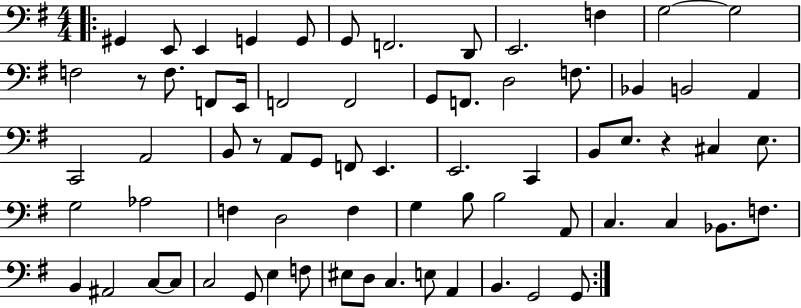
X:1
T:
M:4/4
L:1/8
K:G clef=bass
|: ^G,,2 E,, E,,2 =G,,2 =G,, | G,, =F,,6 D,, | E,,6 =F,2 | G,4- G,4 |
=F,4 z =F,3/2 =F,, E,,/2 | =F,,4 =F,,4 | G,, =F,,3/2 D,4 =F,3/2 | _B,,2 =B,,4 A,,2 |
C,,4 A,,4 | B,, z A,, G,, =F,, E,,3 | E,,6 C,,2 | B,, E,3/2 z2 ^C,2 E,3/2 |
G,4 _A,4 | =F,2 D,4 =F,2 | G,2 B, B,4 A,, | C,3 C,2 _B,,3/2 =F,3/2 |
B,,2 ^A,,4 C,- C, | C,4 G,, E,2 =F, | ^E, D, C,3 =E, A,,2 | B,,3 G,,4 G,, :|